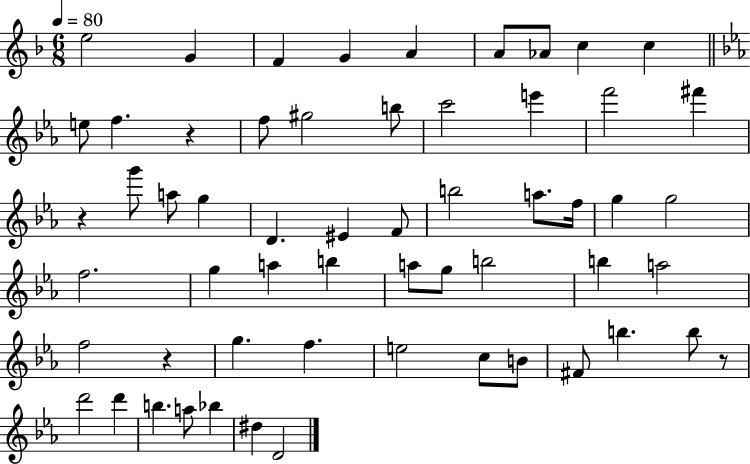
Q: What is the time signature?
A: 6/8